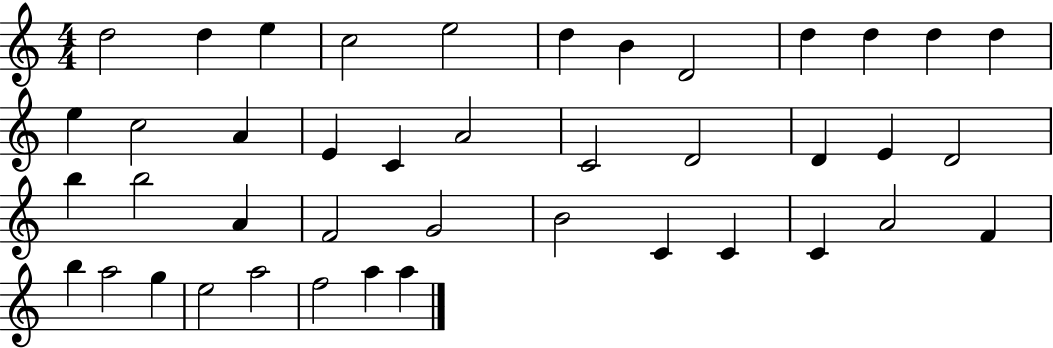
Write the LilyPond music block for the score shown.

{
  \clef treble
  \numericTimeSignature
  \time 4/4
  \key c \major
  d''2 d''4 e''4 | c''2 e''2 | d''4 b'4 d'2 | d''4 d''4 d''4 d''4 | \break e''4 c''2 a'4 | e'4 c'4 a'2 | c'2 d'2 | d'4 e'4 d'2 | \break b''4 b''2 a'4 | f'2 g'2 | b'2 c'4 c'4 | c'4 a'2 f'4 | \break b''4 a''2 g''4 | e''2 a''2 | f''2 a''4 a''4 | \bar "|."
}